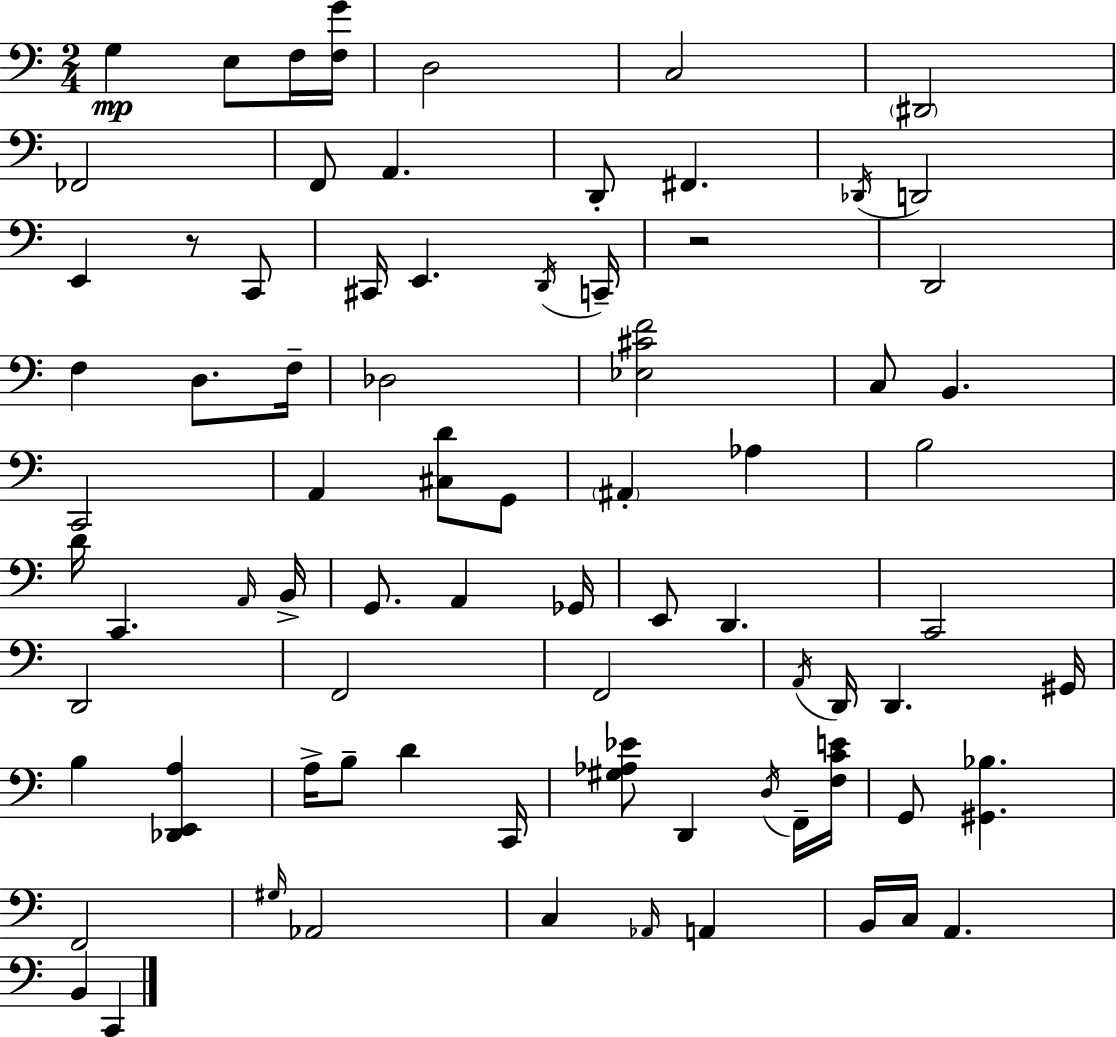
{
  \clef bass
  \numericTimeSignature
  \time 2/4
  \key c \major
  g4\mp e8 f16 <f g'>16 | d2 | c2 | \parenthesize dis,2 | \break fes,2 | f,8 a,4. | d,8-. fis,4. | \acciaccatura { des,16 } d,2 | \break e,4 r8 c,8 | cis,16 e,4. \acciaccatura { d,16 } c,16-- | r2 | d,2 | \break f4 d8. f16-- | des2 | <ees cis' f'>2 | c8 b,4. | \break c,2 | a,4 <cis d'>8 g,8 | \parenthesize ais,4-. aes4 | b2 | \break d'16 c,4. \grace { a,16 } b,16-> | g,8. a,4 ges,16 | e,8 d,4. | c,2 | \break d,2 | f,2 | f,2 | \acciaccatura { a,16 } d,16 d,4. gis,16 | \break b4 <des, e, a>4 | a16-> b8-- d'4 c,16 | <gis aes ees'>8 d,4 \acciaccatura { d16 } f,16-- <f c' e'>16 | g,8 <gis, bes>4. | \break f,2 | \grace { gis16 } aes,2 | c4 \grace { aes,16 } a,4 | b,16 c16 a,4. | \break b,4 c,4 | \bar "|."
}